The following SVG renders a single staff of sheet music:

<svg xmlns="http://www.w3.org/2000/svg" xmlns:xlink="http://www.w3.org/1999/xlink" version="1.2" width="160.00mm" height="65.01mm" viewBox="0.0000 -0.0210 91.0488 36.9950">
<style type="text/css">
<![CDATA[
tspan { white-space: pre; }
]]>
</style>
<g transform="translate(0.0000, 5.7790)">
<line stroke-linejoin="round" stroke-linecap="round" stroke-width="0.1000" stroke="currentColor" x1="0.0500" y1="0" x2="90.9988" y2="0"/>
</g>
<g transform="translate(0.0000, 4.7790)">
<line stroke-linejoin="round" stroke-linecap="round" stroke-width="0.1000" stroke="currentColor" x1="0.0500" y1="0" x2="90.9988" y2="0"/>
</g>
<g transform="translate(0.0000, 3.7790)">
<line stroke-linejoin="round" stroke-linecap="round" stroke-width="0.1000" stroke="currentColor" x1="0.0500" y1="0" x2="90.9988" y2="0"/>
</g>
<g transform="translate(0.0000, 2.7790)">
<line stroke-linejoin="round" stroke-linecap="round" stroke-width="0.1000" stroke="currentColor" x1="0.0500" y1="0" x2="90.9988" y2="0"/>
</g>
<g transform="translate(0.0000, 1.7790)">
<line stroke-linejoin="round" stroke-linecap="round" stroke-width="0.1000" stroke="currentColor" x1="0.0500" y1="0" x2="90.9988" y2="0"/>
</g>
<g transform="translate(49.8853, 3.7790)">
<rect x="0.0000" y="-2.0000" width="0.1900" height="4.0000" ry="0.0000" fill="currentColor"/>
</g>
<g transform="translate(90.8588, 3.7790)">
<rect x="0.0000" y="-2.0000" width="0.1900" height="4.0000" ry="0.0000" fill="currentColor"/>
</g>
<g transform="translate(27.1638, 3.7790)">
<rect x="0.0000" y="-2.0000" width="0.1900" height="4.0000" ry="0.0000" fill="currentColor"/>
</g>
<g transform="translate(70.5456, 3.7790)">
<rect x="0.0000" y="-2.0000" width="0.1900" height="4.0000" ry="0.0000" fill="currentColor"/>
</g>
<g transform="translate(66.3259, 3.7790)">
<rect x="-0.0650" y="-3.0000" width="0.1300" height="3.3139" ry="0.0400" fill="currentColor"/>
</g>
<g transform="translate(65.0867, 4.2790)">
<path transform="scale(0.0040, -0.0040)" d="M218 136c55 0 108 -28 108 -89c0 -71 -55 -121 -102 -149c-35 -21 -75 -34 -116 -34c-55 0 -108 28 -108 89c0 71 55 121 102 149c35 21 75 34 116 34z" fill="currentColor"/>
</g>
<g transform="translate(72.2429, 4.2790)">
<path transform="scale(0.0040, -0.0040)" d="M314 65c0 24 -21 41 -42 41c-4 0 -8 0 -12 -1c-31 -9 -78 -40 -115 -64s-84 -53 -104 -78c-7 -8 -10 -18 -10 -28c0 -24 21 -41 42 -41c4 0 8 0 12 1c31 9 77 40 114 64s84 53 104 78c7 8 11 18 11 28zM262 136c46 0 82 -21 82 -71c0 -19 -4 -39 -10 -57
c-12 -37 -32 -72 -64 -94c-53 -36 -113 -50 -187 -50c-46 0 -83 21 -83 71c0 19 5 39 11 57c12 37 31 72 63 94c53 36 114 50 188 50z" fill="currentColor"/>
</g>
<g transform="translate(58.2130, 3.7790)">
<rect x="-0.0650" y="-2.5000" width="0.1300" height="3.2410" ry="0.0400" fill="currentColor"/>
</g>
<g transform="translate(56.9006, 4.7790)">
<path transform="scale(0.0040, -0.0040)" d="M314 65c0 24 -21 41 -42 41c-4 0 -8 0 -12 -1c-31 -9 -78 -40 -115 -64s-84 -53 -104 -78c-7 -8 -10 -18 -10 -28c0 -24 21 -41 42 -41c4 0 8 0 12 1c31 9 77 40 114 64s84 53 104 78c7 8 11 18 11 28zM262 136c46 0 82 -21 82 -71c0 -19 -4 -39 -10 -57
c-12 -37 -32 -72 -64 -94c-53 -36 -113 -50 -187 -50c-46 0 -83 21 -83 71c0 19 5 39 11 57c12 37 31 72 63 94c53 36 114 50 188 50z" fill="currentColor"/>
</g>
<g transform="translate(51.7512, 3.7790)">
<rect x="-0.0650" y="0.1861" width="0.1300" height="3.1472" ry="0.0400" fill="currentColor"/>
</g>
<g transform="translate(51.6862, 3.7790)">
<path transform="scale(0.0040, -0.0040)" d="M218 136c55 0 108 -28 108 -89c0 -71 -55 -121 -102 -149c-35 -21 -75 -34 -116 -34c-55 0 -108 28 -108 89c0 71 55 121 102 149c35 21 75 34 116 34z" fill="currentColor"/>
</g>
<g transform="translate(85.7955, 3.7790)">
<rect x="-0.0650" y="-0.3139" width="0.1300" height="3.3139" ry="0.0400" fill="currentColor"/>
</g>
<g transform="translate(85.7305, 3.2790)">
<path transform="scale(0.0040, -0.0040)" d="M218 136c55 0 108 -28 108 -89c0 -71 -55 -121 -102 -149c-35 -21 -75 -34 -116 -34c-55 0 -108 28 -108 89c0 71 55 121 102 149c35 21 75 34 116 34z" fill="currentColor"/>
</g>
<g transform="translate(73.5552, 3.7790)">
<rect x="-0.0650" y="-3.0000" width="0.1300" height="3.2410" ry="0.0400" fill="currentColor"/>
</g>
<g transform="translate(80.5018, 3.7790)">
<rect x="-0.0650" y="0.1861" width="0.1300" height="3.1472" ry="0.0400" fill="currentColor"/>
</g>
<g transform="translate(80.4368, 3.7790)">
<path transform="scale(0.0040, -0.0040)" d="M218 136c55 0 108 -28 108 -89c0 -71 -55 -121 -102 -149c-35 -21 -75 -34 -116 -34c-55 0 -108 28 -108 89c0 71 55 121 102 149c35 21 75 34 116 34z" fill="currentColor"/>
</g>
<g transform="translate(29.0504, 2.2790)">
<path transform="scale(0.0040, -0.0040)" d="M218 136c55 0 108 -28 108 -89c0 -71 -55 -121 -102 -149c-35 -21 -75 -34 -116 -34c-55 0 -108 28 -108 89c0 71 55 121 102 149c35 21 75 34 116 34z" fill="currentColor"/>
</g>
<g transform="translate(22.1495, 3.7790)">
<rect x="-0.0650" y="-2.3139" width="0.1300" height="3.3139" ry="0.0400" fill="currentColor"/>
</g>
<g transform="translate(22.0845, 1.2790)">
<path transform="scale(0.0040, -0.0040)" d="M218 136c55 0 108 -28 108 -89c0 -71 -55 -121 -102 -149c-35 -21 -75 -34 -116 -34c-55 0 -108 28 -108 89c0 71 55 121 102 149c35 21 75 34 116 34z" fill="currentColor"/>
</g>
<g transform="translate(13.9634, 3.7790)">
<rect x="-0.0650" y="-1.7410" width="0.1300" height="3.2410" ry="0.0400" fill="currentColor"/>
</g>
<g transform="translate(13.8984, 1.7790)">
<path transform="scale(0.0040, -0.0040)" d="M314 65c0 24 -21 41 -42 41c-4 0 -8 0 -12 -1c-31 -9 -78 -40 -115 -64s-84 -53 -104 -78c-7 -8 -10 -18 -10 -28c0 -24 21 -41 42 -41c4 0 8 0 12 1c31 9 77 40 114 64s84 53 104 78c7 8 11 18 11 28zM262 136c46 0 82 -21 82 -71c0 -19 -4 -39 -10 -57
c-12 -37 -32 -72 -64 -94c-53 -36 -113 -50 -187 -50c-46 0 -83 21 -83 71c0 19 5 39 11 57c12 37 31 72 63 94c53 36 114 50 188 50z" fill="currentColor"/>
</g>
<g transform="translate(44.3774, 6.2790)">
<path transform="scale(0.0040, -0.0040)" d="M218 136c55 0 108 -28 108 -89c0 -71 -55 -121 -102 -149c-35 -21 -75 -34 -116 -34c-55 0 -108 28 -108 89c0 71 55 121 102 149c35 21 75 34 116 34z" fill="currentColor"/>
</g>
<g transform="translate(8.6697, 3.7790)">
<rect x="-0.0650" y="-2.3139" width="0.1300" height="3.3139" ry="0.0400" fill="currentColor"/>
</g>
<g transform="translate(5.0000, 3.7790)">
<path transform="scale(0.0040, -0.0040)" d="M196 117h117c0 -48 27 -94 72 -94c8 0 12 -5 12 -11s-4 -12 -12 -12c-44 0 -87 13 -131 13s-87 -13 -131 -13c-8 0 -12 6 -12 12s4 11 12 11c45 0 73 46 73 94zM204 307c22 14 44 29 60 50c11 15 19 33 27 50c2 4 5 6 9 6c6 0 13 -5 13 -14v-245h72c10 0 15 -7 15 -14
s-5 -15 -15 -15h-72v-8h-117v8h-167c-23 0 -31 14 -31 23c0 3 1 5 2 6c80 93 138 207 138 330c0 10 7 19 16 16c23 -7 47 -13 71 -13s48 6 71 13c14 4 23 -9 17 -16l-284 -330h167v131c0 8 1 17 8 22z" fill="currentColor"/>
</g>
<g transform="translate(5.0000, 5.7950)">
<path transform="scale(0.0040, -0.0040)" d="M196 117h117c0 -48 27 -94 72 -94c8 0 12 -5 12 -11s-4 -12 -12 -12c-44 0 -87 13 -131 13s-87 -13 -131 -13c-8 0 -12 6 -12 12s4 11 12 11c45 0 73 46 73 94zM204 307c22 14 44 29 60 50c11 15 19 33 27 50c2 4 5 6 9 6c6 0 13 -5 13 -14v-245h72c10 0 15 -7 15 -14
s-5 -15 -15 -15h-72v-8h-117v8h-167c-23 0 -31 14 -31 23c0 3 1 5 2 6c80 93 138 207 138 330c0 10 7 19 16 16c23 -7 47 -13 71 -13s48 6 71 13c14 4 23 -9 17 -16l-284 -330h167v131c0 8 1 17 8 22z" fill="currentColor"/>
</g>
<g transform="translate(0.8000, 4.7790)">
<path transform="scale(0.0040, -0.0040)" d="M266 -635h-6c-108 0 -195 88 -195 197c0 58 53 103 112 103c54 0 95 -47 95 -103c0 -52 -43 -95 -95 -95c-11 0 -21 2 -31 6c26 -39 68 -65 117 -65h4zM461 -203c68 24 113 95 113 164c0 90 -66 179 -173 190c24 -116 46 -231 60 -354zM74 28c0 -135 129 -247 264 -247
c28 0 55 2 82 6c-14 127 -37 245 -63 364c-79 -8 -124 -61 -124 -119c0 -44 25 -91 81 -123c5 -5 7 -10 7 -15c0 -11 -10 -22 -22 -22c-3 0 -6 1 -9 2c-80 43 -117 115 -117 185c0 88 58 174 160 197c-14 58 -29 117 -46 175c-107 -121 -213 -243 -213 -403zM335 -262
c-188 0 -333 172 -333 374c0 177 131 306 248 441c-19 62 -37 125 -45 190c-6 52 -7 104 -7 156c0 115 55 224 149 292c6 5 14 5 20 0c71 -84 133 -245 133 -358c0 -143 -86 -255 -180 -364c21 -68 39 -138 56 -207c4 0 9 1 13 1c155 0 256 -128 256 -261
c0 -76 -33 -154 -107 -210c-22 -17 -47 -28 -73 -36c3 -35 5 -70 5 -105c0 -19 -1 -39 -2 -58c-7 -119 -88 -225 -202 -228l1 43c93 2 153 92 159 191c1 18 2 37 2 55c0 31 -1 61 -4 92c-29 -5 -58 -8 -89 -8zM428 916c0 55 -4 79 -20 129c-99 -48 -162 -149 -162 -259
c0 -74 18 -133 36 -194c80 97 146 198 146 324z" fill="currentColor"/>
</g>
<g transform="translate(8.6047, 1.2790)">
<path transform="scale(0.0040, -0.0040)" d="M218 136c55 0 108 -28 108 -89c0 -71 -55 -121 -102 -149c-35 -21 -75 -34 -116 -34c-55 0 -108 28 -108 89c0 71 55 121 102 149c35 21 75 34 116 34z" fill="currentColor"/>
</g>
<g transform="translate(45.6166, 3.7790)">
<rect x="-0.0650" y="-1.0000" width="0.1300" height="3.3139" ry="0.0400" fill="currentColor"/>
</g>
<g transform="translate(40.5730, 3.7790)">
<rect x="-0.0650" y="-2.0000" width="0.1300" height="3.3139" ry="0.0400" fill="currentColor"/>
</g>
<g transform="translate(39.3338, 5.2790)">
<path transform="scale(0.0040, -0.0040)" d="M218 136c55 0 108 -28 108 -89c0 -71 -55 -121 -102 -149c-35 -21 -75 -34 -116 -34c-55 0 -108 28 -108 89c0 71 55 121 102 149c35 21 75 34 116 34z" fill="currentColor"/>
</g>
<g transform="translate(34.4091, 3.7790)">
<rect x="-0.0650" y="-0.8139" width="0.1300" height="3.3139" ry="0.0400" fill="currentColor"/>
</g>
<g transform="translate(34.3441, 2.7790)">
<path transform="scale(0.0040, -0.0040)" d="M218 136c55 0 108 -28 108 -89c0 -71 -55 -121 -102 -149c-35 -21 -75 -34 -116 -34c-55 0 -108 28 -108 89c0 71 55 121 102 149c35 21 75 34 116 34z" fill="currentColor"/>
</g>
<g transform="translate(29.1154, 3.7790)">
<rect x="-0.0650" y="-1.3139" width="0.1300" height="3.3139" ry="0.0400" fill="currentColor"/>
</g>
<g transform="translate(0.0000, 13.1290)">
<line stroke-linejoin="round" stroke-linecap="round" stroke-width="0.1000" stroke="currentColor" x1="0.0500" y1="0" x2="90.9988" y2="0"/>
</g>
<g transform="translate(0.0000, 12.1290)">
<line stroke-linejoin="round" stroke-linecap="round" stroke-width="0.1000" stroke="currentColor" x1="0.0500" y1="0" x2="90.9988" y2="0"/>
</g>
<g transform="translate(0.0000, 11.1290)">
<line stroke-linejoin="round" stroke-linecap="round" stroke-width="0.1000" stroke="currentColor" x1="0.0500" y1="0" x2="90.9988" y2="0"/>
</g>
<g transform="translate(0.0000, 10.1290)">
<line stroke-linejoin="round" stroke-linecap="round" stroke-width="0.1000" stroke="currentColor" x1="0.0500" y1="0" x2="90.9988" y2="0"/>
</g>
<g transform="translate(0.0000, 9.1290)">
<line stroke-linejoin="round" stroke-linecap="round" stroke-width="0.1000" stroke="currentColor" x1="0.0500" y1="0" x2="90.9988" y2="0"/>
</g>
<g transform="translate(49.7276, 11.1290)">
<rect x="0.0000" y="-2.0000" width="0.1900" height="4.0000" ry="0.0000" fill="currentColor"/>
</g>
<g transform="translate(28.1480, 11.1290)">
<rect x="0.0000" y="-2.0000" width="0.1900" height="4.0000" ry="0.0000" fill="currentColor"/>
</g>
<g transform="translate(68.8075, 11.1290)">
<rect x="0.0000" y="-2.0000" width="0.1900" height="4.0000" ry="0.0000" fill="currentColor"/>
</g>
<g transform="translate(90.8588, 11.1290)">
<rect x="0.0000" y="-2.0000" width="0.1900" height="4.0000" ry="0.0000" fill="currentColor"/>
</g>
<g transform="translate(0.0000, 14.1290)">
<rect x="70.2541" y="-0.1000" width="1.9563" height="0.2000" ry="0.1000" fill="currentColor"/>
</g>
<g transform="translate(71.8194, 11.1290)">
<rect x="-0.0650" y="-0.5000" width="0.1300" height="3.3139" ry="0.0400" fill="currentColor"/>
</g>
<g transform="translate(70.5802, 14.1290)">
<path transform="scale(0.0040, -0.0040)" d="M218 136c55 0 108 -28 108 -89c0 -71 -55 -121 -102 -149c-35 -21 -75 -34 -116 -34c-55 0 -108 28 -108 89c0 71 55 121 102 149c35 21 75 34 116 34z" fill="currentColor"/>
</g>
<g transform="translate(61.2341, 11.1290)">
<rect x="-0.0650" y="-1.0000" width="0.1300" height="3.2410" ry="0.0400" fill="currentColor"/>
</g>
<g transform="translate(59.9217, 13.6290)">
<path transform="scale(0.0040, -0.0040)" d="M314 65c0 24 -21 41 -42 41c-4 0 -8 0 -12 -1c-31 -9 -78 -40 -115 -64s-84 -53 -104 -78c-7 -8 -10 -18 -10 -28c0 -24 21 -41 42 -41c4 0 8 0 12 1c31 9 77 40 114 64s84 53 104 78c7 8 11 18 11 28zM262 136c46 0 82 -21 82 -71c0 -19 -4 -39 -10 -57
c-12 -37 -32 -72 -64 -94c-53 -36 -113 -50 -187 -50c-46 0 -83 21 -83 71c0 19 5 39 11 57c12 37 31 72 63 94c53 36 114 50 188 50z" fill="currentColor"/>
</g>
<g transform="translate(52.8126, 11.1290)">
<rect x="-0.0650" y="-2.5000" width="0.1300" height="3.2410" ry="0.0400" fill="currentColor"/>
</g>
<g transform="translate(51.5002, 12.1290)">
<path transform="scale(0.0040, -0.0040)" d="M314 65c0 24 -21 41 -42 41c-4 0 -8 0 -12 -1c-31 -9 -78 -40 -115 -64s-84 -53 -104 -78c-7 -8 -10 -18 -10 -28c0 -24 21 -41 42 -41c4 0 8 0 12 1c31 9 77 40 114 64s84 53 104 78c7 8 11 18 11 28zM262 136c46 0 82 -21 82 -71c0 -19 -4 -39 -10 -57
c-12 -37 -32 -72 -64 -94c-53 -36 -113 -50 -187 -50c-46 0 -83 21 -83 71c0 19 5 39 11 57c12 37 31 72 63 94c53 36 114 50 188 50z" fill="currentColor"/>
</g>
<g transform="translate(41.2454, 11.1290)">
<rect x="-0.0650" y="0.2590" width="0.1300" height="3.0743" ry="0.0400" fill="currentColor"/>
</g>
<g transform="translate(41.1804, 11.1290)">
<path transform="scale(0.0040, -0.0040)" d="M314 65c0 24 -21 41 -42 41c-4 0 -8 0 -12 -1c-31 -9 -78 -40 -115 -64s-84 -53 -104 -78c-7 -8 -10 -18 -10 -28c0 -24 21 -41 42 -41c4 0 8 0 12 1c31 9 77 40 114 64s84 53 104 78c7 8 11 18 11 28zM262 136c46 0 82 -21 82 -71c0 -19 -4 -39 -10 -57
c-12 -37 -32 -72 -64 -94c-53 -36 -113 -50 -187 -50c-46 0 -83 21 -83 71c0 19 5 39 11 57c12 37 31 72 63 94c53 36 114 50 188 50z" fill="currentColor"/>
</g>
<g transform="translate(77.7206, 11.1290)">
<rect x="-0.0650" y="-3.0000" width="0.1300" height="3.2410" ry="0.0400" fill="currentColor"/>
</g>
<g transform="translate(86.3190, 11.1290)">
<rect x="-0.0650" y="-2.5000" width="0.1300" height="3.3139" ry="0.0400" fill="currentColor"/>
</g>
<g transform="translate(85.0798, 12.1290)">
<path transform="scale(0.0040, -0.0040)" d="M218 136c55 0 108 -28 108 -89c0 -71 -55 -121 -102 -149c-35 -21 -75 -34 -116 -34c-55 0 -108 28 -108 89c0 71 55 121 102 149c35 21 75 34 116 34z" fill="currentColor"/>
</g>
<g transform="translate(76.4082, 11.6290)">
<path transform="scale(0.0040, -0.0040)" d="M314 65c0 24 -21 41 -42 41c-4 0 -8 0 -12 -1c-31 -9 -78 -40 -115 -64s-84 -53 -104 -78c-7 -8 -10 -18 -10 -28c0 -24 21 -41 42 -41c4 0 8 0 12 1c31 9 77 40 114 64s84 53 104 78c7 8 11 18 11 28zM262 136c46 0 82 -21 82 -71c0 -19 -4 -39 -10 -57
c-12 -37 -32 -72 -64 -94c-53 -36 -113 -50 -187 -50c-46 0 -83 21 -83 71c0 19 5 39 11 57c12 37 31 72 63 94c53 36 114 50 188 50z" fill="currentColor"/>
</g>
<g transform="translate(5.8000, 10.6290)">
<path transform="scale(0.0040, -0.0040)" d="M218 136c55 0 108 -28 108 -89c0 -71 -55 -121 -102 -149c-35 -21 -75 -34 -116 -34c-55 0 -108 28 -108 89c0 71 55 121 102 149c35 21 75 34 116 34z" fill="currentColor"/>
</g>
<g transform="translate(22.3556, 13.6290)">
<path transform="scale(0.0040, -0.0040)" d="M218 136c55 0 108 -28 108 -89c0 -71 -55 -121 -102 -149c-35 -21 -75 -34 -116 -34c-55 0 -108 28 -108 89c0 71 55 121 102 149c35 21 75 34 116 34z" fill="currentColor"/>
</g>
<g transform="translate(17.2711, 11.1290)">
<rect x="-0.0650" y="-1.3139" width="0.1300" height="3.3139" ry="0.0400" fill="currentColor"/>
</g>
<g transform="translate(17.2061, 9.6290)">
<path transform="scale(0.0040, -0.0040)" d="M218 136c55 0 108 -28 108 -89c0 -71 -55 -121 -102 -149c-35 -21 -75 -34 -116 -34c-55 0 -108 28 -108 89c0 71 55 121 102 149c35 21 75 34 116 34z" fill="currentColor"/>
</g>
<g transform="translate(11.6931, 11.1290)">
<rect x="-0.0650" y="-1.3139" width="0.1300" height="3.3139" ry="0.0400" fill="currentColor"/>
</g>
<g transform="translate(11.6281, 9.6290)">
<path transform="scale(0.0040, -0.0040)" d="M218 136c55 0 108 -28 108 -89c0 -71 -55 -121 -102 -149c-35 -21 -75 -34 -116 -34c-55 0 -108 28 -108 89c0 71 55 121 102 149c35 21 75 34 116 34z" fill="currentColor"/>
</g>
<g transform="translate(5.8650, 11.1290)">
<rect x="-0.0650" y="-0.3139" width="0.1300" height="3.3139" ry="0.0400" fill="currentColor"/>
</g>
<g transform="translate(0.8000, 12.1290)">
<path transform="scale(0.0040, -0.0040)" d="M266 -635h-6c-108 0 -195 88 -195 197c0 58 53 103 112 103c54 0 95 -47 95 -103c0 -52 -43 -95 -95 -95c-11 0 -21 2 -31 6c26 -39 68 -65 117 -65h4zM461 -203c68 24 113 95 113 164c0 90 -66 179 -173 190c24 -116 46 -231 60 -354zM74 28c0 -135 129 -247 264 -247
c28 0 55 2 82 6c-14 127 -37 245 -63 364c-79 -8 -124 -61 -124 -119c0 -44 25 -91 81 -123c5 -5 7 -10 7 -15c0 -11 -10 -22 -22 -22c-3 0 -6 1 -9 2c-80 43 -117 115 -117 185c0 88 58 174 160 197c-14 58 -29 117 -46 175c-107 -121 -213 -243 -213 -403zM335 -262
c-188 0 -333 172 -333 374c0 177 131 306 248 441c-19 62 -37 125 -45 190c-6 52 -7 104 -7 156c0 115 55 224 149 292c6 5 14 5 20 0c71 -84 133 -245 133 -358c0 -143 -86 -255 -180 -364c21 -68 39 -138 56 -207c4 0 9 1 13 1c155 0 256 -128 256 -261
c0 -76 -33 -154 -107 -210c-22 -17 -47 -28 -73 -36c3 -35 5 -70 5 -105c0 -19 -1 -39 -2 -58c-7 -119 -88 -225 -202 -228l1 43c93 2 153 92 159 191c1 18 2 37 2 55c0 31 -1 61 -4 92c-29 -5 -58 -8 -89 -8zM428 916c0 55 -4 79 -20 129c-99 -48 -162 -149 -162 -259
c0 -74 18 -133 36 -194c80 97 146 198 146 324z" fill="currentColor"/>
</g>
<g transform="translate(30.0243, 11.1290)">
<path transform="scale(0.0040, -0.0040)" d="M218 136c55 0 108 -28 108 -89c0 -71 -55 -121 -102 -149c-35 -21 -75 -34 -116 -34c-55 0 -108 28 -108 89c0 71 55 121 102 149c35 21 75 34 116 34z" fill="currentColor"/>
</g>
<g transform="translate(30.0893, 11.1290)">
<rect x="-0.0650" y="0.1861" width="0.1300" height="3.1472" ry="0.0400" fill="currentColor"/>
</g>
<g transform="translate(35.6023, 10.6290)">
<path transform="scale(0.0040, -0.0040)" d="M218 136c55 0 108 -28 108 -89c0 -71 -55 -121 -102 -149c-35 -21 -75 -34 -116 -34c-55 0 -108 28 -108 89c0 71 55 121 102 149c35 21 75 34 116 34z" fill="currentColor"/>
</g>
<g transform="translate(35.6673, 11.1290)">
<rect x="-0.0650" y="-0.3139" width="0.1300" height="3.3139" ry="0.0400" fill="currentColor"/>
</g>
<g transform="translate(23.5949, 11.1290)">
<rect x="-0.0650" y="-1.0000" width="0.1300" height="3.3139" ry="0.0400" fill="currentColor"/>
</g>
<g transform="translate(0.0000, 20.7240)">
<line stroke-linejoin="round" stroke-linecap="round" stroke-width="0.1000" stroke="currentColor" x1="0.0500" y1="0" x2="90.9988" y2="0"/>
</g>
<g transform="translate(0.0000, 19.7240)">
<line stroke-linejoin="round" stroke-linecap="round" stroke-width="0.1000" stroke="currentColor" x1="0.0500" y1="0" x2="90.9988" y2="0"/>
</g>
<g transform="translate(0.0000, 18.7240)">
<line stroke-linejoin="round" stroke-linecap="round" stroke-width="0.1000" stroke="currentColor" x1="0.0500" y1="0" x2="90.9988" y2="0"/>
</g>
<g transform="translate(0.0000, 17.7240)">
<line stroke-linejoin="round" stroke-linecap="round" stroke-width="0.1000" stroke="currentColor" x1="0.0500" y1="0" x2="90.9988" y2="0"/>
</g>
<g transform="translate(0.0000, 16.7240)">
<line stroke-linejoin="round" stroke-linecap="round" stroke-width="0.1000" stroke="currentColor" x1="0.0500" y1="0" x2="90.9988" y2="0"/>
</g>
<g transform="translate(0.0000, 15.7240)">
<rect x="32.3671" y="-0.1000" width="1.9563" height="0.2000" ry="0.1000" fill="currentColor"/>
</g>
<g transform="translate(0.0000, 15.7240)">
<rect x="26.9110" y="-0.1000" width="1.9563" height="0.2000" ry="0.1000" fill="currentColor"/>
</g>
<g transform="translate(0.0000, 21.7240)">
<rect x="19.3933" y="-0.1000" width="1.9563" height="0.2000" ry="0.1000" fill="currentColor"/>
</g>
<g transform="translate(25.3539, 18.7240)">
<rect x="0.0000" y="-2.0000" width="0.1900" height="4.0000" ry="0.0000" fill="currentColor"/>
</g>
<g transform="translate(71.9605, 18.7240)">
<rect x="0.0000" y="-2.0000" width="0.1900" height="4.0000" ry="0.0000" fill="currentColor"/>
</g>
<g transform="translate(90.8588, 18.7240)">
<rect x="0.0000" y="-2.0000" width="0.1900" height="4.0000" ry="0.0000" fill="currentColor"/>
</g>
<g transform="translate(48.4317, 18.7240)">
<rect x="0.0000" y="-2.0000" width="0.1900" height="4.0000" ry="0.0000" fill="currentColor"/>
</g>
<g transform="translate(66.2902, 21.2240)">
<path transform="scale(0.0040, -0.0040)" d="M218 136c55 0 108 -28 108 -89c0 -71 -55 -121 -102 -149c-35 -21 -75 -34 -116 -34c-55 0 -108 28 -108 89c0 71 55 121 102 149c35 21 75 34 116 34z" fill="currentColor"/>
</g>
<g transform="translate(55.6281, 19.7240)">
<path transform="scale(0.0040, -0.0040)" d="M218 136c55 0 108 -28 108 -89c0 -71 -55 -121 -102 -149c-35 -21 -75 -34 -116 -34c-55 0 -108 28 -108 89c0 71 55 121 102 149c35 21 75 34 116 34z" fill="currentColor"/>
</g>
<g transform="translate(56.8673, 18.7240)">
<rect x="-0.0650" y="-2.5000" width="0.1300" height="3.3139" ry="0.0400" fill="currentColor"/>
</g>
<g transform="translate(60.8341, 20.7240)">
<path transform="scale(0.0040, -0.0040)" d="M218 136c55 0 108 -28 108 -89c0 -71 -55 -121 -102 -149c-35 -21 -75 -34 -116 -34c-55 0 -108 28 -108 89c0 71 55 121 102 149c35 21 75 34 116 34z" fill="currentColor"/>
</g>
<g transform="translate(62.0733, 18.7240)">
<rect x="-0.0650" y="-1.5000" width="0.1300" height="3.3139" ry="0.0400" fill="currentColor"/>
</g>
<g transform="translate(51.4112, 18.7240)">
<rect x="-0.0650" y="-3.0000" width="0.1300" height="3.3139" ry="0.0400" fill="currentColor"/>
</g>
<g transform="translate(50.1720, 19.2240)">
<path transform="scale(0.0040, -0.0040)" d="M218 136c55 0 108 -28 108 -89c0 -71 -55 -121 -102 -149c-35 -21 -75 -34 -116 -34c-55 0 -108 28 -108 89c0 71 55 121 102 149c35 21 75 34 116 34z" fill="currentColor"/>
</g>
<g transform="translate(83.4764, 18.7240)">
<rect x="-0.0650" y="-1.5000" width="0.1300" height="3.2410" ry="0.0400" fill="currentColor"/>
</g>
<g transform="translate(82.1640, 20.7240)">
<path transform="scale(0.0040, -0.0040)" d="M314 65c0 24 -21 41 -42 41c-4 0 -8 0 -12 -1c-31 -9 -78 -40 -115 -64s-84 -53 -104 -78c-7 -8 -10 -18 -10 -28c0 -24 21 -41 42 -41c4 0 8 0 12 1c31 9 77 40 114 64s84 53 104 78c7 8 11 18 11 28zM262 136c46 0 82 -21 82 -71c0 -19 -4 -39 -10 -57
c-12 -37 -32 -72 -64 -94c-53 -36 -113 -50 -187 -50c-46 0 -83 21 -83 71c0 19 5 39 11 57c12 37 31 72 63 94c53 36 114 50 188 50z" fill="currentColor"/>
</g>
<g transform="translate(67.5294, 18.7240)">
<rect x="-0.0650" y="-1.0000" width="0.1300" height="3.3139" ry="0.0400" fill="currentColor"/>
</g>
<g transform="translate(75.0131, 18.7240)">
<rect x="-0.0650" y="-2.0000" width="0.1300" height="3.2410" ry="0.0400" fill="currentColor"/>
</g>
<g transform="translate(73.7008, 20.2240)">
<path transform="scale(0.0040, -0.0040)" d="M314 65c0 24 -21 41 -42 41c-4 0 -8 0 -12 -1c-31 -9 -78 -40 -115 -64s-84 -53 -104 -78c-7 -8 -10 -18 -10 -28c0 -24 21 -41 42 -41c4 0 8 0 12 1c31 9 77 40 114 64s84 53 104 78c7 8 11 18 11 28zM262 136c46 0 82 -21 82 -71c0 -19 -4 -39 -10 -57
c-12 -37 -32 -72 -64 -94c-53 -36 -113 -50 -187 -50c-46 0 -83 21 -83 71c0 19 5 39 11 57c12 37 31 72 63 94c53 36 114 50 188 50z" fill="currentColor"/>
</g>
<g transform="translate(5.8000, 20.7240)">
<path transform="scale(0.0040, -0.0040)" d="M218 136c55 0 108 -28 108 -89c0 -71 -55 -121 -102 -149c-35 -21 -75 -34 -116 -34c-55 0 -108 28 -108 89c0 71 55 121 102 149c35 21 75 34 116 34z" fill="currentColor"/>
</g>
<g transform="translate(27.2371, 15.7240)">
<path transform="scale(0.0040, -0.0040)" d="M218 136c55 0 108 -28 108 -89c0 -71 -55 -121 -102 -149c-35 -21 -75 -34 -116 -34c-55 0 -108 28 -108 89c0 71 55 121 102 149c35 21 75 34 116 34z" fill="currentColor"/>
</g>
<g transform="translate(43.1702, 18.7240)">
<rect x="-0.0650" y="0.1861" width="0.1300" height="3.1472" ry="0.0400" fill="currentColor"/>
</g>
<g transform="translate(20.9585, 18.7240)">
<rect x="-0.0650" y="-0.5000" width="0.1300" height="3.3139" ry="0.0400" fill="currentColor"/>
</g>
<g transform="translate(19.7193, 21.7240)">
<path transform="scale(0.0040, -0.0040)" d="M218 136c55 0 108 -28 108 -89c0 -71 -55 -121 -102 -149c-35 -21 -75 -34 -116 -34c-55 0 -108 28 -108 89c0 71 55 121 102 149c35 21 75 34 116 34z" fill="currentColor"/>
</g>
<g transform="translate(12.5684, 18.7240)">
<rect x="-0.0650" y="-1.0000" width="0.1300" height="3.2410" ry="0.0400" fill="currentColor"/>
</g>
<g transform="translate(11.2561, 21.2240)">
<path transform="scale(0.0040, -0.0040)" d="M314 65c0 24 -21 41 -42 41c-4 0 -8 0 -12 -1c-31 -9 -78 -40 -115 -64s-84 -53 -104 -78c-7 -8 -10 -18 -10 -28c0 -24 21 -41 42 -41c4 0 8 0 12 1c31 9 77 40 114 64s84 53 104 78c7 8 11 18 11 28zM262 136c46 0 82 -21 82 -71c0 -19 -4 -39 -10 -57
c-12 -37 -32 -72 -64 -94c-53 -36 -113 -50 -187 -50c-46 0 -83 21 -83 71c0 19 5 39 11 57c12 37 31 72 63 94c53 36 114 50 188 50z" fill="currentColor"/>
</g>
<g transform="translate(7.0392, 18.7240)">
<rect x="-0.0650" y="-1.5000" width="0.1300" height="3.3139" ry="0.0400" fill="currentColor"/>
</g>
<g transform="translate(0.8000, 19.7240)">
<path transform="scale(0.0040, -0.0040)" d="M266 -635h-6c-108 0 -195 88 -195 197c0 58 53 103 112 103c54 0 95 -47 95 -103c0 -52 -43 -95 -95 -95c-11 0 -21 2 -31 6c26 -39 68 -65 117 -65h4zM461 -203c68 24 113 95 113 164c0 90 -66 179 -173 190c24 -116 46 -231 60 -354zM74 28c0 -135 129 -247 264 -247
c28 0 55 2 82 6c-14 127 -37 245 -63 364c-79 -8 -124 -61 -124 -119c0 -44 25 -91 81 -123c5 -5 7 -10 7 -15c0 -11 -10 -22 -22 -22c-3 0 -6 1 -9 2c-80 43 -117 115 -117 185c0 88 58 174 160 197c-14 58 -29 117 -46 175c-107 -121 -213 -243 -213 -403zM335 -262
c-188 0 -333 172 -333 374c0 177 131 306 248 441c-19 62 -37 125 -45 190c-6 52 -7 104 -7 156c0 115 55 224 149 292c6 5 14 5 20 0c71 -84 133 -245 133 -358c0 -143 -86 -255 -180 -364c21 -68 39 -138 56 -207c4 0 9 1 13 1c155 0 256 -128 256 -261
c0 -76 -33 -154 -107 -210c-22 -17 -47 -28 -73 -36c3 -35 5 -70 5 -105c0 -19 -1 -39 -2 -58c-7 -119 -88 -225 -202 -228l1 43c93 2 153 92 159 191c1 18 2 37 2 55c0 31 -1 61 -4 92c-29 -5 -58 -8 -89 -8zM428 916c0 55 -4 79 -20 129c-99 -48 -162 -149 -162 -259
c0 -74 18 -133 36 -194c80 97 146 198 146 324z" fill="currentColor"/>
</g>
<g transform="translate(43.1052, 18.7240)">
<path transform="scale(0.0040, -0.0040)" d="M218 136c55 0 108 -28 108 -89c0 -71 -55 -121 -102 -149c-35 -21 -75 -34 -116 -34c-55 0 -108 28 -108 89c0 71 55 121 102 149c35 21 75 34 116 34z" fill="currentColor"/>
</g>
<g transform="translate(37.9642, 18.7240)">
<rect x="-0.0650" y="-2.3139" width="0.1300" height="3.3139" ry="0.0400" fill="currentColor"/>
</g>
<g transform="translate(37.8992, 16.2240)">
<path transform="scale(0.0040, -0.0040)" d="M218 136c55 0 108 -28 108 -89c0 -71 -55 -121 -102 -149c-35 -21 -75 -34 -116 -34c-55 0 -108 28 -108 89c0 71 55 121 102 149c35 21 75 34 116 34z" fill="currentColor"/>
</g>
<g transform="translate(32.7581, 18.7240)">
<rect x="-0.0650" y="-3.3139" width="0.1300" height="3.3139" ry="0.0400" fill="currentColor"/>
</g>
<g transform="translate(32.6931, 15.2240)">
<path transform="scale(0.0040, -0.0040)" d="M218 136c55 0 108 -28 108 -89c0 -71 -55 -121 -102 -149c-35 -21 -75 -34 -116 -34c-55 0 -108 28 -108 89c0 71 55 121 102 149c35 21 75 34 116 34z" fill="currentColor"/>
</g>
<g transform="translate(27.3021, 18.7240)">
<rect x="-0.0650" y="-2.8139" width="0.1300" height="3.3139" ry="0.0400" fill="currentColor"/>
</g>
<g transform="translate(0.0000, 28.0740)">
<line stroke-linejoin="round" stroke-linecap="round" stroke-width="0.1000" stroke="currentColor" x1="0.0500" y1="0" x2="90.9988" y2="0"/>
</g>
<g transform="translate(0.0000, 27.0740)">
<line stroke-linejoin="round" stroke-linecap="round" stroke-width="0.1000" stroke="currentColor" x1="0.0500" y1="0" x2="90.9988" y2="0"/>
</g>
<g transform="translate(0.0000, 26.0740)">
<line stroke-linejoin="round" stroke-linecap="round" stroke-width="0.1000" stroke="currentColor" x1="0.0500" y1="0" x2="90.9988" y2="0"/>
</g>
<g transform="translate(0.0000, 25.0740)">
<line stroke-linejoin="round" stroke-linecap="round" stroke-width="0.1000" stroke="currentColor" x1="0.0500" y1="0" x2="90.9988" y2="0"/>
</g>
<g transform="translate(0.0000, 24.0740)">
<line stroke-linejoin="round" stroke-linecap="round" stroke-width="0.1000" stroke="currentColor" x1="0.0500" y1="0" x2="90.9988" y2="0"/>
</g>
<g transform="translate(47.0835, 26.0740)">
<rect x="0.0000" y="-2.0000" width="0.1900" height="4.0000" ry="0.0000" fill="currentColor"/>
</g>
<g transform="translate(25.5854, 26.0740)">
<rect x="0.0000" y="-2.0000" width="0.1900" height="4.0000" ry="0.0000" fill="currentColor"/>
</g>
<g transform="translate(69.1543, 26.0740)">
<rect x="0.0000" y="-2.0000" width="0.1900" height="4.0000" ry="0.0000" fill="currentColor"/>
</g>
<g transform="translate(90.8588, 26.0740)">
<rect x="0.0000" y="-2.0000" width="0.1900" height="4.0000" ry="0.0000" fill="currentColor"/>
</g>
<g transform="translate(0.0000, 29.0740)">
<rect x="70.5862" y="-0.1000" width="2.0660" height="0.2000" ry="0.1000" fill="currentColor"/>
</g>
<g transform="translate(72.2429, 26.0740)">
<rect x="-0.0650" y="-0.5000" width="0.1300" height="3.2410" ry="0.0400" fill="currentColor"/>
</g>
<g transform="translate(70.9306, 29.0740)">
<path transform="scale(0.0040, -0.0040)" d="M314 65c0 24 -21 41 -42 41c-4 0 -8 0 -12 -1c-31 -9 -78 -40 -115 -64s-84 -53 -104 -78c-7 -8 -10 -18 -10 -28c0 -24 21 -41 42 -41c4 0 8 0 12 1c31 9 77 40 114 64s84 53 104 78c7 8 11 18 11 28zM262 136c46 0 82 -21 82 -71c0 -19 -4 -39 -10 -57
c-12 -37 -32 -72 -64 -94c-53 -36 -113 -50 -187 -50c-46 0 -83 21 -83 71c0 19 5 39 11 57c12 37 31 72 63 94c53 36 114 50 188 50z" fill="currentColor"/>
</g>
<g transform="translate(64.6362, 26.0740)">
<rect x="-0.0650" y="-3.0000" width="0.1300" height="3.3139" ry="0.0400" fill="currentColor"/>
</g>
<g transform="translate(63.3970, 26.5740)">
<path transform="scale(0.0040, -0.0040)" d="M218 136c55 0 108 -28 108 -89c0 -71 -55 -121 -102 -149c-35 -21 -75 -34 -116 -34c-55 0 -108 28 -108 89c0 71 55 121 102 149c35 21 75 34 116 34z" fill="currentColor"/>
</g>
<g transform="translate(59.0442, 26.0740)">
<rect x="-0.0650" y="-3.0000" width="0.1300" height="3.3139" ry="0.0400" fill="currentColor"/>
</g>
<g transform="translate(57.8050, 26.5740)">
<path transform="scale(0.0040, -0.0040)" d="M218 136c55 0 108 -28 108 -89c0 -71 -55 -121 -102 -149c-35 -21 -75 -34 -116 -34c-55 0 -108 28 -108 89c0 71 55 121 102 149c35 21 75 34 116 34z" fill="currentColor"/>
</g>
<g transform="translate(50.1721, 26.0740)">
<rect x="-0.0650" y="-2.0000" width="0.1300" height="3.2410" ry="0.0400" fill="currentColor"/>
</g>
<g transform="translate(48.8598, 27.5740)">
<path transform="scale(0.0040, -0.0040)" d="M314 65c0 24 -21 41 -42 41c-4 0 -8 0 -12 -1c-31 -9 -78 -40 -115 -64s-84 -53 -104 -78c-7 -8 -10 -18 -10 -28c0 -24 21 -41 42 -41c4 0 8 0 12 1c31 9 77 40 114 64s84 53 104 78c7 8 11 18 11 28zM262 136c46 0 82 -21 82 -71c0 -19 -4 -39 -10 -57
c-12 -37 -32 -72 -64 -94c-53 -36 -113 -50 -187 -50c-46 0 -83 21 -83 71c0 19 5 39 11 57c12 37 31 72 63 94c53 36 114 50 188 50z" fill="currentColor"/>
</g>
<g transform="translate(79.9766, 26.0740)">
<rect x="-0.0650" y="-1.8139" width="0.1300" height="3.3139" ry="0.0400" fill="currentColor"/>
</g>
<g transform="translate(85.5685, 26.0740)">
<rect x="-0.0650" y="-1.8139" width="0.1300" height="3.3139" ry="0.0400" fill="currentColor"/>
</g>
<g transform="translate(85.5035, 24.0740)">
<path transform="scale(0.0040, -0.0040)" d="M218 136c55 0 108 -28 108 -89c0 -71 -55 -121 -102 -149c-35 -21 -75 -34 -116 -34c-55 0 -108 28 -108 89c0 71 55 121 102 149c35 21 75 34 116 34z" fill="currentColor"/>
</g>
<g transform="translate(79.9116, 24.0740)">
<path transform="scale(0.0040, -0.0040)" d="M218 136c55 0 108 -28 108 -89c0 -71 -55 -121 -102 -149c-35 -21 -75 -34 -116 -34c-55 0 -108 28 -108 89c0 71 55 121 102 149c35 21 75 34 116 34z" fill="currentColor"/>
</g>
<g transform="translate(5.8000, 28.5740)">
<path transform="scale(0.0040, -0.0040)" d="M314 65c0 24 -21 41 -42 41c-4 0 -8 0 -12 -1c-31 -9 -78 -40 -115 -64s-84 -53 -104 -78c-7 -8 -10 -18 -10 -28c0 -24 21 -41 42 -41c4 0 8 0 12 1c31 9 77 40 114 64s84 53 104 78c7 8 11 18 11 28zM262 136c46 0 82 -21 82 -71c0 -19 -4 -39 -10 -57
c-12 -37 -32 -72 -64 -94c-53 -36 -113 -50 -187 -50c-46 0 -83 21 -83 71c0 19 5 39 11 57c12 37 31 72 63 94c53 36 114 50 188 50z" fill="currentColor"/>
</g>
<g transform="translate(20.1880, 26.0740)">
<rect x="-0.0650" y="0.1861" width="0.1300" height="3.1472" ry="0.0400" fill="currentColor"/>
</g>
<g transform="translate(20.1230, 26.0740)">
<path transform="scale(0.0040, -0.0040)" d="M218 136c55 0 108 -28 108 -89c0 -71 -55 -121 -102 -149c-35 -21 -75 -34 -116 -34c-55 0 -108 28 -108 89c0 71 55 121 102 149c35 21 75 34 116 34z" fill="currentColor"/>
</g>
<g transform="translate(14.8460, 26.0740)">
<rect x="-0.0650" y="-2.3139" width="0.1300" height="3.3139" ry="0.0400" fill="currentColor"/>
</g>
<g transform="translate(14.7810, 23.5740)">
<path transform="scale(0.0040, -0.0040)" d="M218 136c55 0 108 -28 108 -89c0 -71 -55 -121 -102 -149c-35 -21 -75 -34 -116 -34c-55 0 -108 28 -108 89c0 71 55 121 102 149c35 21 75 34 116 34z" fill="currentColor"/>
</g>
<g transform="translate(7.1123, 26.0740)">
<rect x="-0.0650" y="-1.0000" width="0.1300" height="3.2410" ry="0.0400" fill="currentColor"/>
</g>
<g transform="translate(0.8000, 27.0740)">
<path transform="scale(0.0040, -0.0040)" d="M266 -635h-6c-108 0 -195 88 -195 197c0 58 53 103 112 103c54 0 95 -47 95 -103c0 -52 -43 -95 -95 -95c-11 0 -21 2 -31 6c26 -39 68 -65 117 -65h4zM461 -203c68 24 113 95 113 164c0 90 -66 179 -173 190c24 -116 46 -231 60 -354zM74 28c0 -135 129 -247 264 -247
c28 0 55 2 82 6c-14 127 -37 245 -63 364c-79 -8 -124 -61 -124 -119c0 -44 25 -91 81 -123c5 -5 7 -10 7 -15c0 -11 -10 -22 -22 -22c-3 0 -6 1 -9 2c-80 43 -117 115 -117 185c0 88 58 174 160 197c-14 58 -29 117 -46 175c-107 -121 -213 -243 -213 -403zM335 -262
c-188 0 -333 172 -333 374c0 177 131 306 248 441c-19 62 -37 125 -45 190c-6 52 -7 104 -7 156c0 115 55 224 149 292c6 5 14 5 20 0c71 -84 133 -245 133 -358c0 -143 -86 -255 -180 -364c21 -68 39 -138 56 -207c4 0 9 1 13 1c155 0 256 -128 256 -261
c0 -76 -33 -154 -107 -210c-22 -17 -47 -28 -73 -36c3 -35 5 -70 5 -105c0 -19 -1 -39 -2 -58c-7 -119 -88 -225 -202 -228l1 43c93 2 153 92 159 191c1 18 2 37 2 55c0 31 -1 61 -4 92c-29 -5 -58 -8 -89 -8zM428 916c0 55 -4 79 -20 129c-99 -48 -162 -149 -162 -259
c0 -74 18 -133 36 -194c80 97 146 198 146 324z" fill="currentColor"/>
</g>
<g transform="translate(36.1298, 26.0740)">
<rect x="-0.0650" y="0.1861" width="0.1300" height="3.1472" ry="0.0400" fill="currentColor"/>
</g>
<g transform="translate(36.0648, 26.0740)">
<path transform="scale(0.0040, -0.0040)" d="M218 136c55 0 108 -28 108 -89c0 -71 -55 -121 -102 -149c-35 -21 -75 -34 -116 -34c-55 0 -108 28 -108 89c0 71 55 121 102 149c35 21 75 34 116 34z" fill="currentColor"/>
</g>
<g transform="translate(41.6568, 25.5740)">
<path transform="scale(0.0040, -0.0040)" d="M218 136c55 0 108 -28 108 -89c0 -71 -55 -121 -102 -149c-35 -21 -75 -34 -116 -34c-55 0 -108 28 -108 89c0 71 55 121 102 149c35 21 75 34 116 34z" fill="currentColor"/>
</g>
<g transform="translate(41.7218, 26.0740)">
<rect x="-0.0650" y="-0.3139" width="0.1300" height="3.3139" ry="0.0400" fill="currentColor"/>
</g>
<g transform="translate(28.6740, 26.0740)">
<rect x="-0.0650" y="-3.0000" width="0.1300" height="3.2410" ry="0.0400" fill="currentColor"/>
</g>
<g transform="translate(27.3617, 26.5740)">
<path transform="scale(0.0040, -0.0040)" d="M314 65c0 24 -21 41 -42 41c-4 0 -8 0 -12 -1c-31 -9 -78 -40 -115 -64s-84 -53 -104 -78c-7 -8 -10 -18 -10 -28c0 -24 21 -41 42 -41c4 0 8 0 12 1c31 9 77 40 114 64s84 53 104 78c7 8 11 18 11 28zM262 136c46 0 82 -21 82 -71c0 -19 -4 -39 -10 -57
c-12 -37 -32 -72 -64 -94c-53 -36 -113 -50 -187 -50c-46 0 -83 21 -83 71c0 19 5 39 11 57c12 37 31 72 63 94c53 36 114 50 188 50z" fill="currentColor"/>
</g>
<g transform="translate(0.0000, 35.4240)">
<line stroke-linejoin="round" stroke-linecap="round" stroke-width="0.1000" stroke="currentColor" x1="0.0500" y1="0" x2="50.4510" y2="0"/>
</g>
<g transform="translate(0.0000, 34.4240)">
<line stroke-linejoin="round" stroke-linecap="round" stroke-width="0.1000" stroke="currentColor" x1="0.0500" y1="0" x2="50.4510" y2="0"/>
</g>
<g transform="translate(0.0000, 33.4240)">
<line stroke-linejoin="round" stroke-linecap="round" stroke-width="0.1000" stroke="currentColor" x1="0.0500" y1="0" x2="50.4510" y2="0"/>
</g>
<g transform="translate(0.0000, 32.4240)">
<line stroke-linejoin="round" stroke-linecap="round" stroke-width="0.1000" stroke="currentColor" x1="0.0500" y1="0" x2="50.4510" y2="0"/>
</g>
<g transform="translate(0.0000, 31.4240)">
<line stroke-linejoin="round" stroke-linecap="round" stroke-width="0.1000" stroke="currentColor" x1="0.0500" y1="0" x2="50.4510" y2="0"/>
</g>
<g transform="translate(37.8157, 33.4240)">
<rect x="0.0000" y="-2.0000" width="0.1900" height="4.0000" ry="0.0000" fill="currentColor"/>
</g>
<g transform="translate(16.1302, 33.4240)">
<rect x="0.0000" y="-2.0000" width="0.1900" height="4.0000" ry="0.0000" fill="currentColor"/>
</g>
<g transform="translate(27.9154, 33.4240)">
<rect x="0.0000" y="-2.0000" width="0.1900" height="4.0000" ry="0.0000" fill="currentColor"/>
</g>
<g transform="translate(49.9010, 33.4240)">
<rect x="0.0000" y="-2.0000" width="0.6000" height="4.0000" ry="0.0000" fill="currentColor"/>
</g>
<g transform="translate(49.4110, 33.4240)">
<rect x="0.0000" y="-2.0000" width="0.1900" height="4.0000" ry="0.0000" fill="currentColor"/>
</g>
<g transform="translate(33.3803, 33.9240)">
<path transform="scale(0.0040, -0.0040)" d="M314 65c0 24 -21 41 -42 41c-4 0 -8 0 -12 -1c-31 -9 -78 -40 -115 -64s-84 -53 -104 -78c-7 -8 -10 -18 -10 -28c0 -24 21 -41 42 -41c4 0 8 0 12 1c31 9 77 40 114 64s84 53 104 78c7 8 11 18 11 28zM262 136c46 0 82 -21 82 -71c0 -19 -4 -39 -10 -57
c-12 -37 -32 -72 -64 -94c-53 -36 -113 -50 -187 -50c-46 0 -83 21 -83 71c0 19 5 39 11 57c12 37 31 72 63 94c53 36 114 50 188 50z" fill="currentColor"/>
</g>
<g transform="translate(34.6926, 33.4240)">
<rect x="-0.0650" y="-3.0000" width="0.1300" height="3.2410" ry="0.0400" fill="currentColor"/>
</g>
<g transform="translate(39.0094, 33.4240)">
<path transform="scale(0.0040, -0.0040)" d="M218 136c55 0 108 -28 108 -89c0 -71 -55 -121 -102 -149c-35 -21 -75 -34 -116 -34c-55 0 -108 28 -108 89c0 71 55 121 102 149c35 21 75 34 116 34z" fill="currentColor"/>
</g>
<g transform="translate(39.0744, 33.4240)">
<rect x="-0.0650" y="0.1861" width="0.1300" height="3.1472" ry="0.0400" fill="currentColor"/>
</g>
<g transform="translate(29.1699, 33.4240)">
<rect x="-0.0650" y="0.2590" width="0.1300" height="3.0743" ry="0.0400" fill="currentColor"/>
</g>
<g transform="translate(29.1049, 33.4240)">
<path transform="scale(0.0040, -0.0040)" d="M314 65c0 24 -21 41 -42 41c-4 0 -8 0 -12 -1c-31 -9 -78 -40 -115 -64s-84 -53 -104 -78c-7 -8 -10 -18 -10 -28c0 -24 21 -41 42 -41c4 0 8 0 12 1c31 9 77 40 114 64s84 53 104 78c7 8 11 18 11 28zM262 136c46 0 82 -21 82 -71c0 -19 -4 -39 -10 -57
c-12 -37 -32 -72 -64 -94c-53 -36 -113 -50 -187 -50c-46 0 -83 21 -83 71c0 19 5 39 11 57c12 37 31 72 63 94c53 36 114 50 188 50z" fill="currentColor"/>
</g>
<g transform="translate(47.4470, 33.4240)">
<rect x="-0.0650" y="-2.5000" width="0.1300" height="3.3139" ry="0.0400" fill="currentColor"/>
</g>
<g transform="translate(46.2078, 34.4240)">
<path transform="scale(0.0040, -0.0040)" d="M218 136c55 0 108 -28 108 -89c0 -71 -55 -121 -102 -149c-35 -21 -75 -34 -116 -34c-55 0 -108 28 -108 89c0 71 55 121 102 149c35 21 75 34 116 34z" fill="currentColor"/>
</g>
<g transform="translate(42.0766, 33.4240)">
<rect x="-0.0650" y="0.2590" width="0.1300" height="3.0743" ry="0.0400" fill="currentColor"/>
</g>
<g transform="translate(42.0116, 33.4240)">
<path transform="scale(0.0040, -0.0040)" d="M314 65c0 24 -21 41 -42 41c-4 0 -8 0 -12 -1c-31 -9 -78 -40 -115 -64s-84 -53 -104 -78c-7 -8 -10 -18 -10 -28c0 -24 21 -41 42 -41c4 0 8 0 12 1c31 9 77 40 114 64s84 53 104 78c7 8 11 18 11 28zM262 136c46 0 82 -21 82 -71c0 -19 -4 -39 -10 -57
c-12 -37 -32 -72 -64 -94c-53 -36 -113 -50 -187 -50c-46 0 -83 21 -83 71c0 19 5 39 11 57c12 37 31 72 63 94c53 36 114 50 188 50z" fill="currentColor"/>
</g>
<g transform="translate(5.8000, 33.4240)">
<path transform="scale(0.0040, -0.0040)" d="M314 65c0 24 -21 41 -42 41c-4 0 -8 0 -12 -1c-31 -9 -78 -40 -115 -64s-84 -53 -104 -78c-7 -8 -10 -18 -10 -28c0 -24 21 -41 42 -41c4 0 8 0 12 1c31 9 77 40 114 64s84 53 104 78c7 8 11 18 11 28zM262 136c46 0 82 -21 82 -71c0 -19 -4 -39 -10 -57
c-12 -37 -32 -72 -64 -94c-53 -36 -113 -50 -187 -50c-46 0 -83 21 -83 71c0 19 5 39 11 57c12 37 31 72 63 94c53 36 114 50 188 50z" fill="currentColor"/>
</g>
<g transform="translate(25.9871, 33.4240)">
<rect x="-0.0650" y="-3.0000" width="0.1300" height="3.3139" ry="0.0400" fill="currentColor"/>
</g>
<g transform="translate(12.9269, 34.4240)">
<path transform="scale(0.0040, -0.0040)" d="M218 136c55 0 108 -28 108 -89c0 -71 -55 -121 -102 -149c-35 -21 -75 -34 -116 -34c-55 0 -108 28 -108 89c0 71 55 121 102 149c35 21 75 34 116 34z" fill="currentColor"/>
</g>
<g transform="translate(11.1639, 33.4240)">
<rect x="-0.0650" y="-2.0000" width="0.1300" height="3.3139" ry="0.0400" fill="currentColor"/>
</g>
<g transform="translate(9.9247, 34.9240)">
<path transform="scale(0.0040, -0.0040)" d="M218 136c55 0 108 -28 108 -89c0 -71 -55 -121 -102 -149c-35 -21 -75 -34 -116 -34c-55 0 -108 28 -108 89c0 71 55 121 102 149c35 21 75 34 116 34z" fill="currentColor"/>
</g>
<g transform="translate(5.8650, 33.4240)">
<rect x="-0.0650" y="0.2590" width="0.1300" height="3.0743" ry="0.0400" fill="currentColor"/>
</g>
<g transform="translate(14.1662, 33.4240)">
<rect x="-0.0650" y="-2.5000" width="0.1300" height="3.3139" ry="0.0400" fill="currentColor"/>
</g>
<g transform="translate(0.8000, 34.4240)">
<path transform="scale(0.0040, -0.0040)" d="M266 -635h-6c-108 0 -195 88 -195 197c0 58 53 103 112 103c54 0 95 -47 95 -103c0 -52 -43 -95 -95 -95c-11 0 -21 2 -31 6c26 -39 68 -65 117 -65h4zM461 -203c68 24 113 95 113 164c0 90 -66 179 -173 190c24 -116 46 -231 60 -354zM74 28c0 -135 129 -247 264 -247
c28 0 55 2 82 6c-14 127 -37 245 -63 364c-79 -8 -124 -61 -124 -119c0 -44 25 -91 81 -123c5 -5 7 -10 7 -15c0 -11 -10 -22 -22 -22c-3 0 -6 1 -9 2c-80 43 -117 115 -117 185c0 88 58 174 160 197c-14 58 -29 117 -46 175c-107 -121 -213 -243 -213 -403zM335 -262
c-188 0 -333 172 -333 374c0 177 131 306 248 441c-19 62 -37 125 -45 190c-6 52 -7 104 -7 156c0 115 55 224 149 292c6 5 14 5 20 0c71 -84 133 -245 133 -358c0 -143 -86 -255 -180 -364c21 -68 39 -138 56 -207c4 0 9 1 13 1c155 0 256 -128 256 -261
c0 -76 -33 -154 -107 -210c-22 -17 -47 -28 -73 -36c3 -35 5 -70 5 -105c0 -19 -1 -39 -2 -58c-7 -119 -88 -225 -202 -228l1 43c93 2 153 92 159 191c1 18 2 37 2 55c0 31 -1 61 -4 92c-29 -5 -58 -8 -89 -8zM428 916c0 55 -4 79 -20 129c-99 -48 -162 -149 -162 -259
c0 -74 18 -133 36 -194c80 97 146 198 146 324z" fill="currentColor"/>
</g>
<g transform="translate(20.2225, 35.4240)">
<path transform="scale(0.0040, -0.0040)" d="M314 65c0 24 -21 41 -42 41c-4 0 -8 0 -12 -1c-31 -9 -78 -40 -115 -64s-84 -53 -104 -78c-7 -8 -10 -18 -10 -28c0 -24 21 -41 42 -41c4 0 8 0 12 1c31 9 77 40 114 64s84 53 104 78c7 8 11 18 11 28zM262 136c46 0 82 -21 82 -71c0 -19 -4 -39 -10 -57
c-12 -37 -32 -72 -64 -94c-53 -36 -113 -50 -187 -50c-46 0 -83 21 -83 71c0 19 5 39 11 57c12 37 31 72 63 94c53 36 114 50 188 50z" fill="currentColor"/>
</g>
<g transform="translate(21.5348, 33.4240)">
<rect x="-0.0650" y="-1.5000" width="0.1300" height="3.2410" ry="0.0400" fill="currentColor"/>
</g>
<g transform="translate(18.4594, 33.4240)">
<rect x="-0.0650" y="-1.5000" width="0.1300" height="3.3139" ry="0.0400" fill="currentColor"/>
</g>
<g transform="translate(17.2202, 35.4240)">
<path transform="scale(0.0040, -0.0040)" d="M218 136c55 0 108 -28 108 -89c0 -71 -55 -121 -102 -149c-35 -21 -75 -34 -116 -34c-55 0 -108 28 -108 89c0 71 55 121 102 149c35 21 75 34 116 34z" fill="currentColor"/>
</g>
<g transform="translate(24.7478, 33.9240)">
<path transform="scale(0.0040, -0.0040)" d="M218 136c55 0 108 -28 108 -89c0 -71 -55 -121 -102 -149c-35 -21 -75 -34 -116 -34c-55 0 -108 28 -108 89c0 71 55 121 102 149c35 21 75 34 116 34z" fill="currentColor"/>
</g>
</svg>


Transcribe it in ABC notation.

X:1
T:
M:4/4
L:1/8
K:C
g2 f4 g2 | e2 d2 F2 D2 | B2 G4 A2 | A4 B2 c2 |
c2 e2 e2 D2 | B2 c2 B4 | G4 D4 | C2 A4 G2 |
E2 D4 C2 | a2 b2 g2 B2 | A2 G2 E2 D2 | F4 E4 |
D4 g2 B2 | A4 B2 c2 | F4 A2 A2 | C4 f2 f2 |
B4 F2 G2 | E2 E4 A2 | B4 A4 | B2 B4 G2 |]